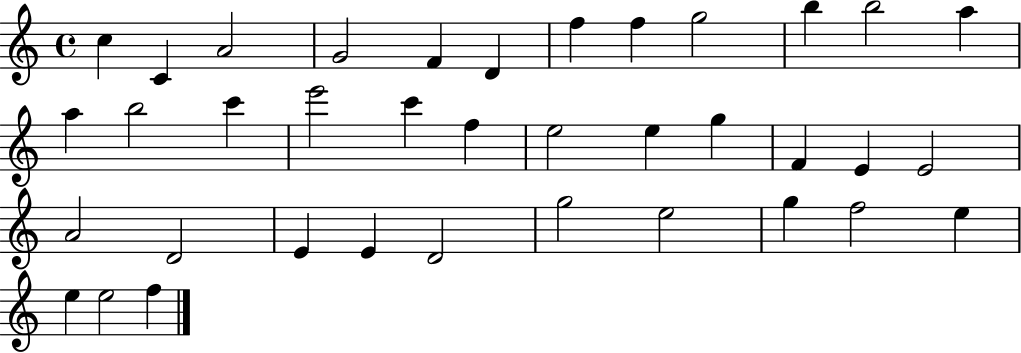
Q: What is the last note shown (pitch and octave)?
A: F5